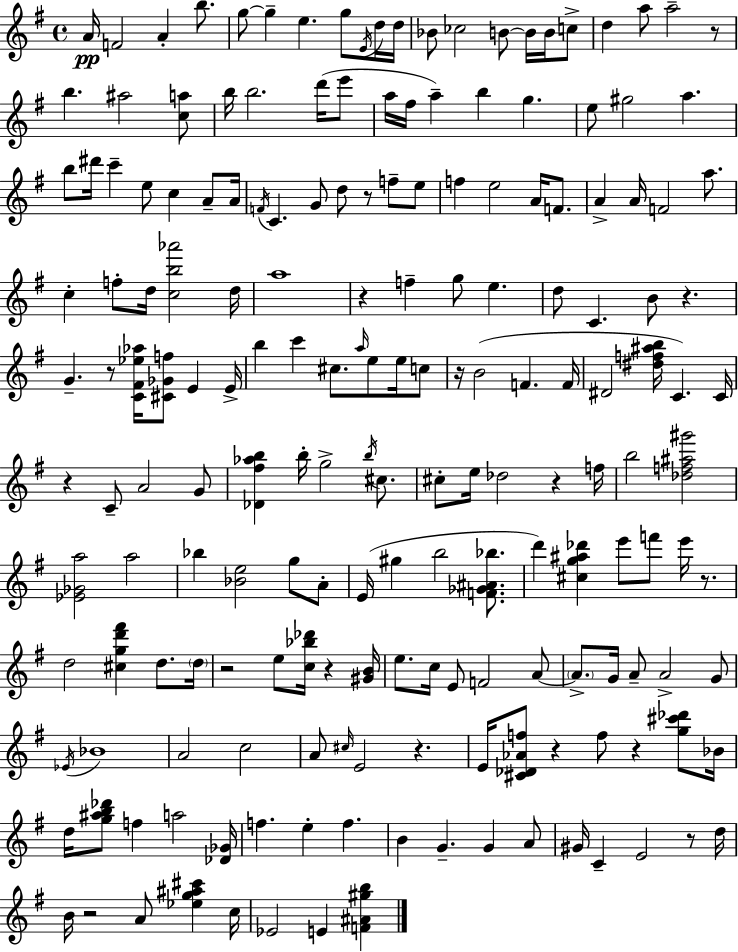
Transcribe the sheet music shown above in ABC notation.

X:1
T:
M:C
L:1/8
K:G
!pp!A/2 =F4 .A2 b3/2 | g- !tenuto!g2 e3 g {/E/2} d/2 d/2 | _B _c4 =B- =B/2 =B/2 !accent!=c | d2 a !tenuto!a4 z |
b3 ^a4 [c=a] | b/2 b6 (d'/2 e' | a/2 f/2 !tenuto!a2) b2 g3 | e ^g4 a3 |
b ^d'/2 !tenuto!c'2 e c2 !tenuto!A A/2 | {/=F/2} C3 G d z !tenuto!=f e | =f2 e4 A/2 =F3/2 | !accent!A2 A/2 =F4 a3/2 |
.c2 .=f d/2 [cb_a']4 d/2 | a8 | z2 !tenuto!=f2 g e3 | d C3 B z3 |
!tenuto!G3 z [CF_e_a]/2 [^C_G=f] =E2 !accent!=E/2 | b2 c'2 ^c3/2 {a/2} e e/2 =c | z/2 (B4 =F3 =F/2 | ^D4 [^d=f^ab]/2 C3) C/2 |
z2 !tenuto!C A4 G | [_Df_ab]2 .b/2 !accent!g4 {/b/2} ^c3/2 | .^c e/2 _d4 z2 =f/2 | b4 [_d=f^a^g']4 |
[_E_Ga]4 a4 | _b2 [_Be]4 g .A | (E/2 ^g2 b4 [=F_G^A_b]3/2 | d'2) [^cg^a_d']2 e' =f' e'/2 z3/2 |
d4 [^cgd'f']2 d3/2 d/2 | z4 e [c_b_d']/2 z2 [^G=B]/2 | e3/2 c/2 E =F4 A- | !accent!A3/2 G/2 !tenuto!A !accent!A4 G |
{/_E/2} _B8 | A4 c4 | A {^c/2} E4 z3 | E/2 [^C_D_A=f] z2 =f z2 [g^c'_d'] _B/2 |
d/2 [g^ab_d'] =f2 =a4 [_D_G]/2 | =f3 .e2 =f3 | B2 !tenuto!G3 G2 A | ^G/2 !tenuto!C2 E4 z d/2 |
B/2 z4 A [_eg^a^c']2 =c/2 | _E4 =E2 [=F^A^gb]2 |]